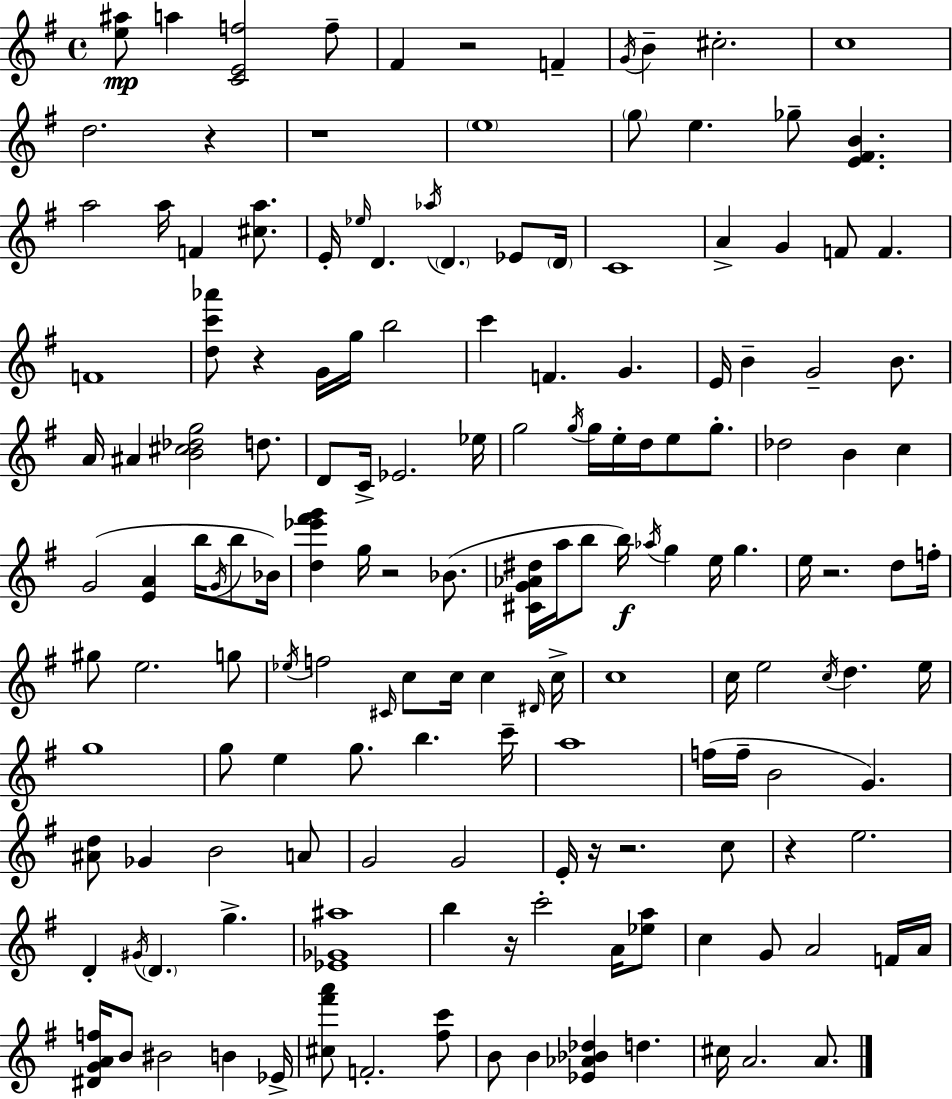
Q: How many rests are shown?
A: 10